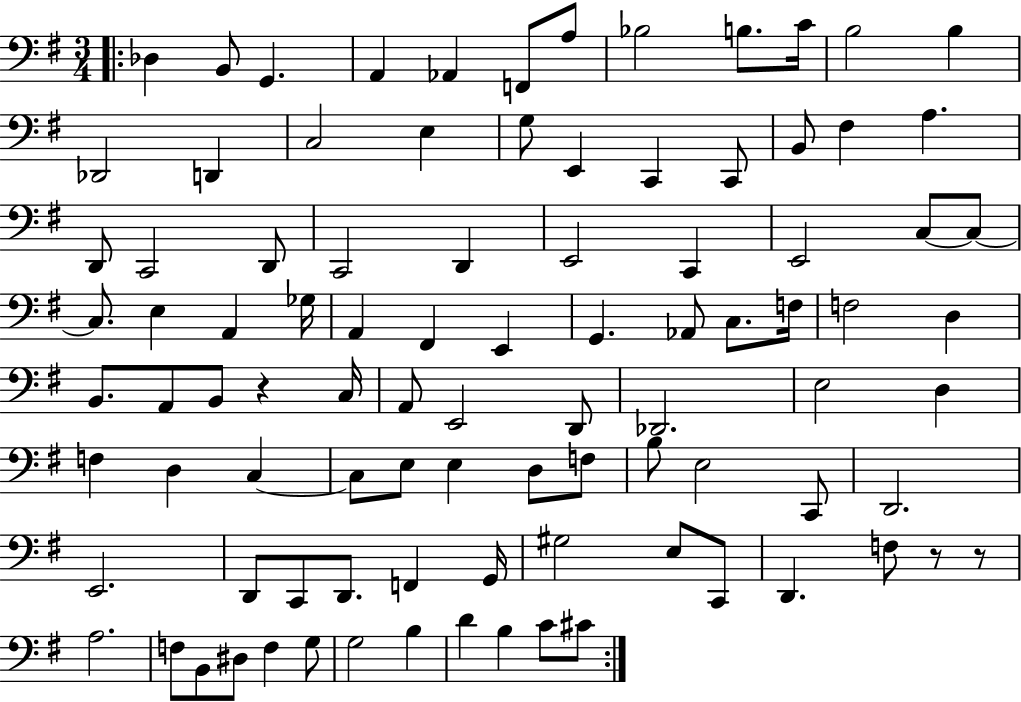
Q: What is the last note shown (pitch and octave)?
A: C#4